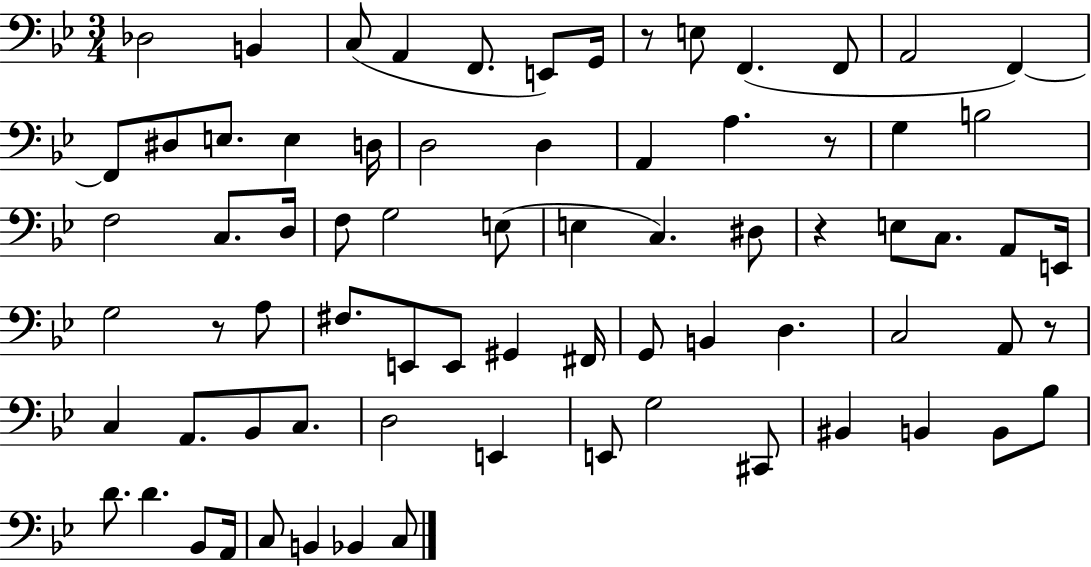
{
  \clef bass
  \numericTimeSignature
  \time 3/4
  \key bes \major
  des2 b,4 | c8( a,4 f,8. e,8) g,16 | r8 e8 f,4.( f,8 | a,2 f,4~) | \break f,8 dis8 e8. e4 d16 | d2 d4 | a,4 a4. r8 | g4 b2 | \break f2 c8. d16 | f8 g2 e8( | e4 c4.) dis8 | r4 e8 c8. a,8 e,16 | \break g2 r8 a8 | fis8. e,8 e,8 gis,4 fis,16 | g,8 b,4 d4. | c2 a,8 r8 | \break c4 a,8. bes,8 c8. | d2 e,4 | e,8 g2 cis,8 | bis,4 b,4 b,8 bes8 | \break d'8. d'4. bes,8 a,16 | c8 b,4 bes,4 c8 | \bar "|."
}